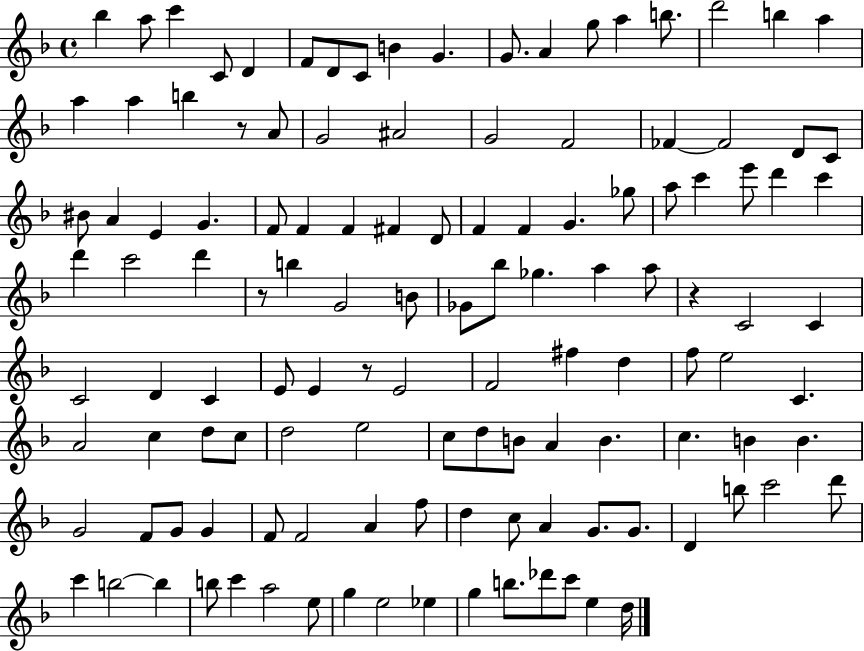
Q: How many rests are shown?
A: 4